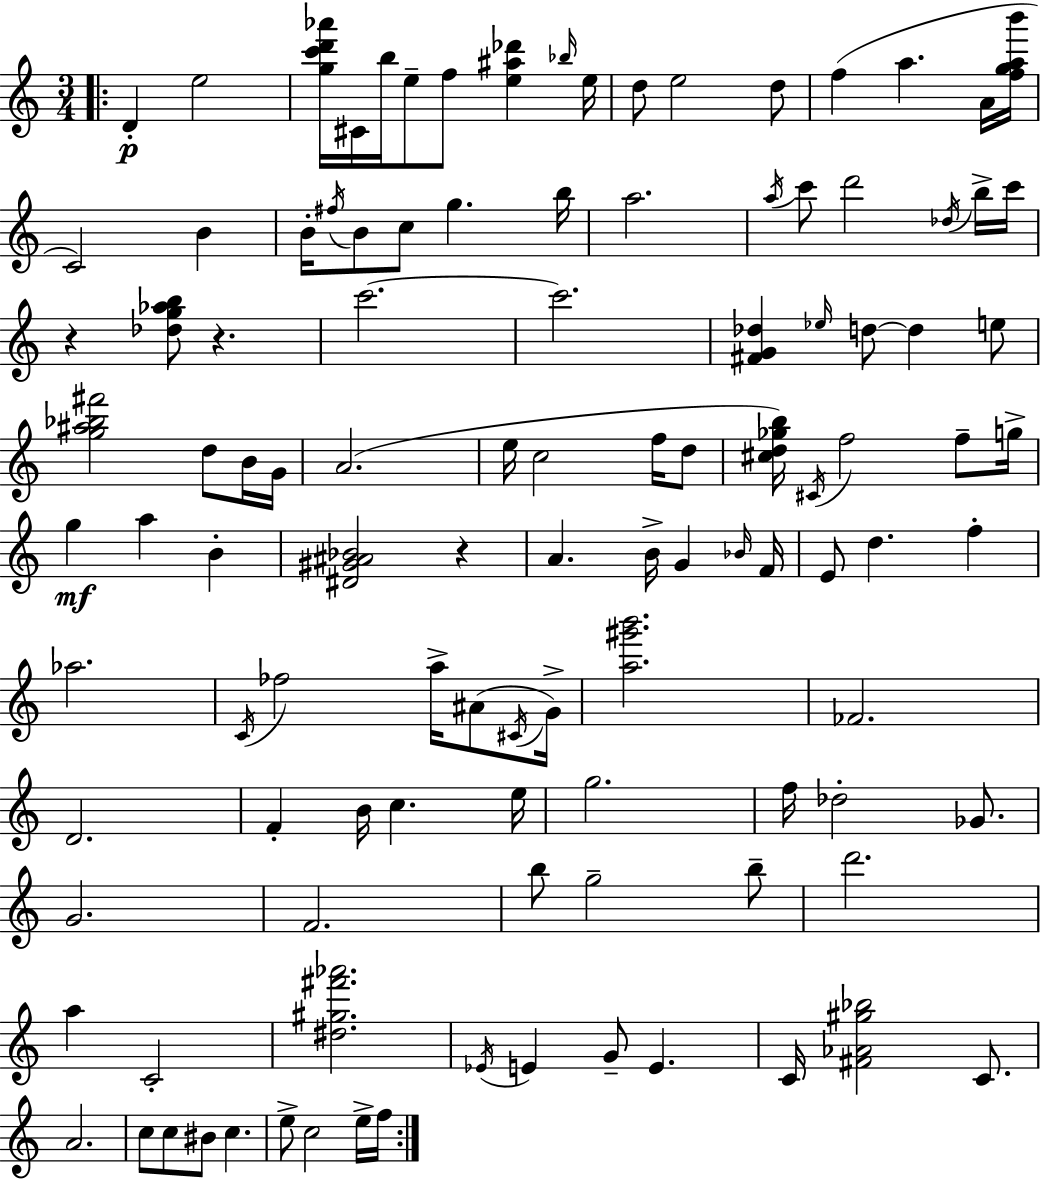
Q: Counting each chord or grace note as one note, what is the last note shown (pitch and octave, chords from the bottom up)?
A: F5